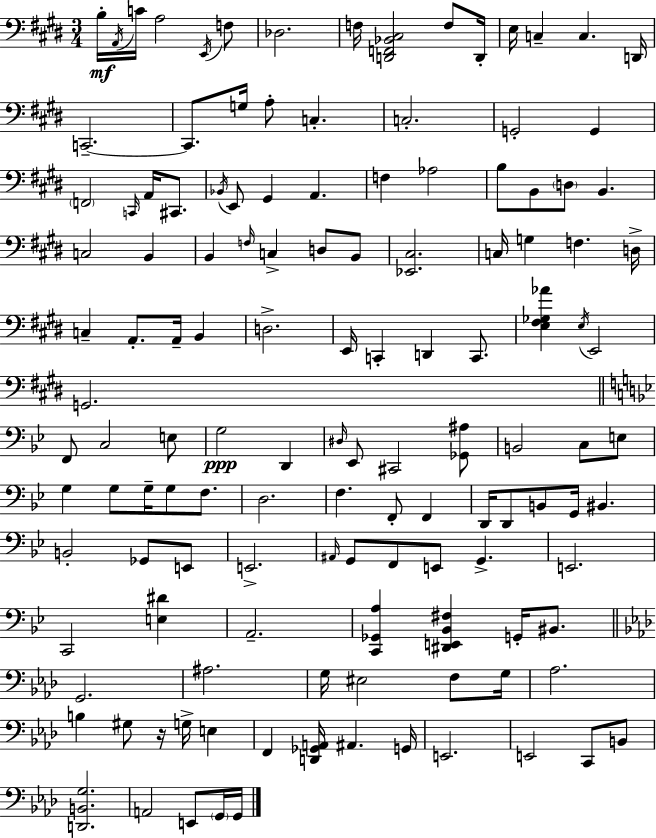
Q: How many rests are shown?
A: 1